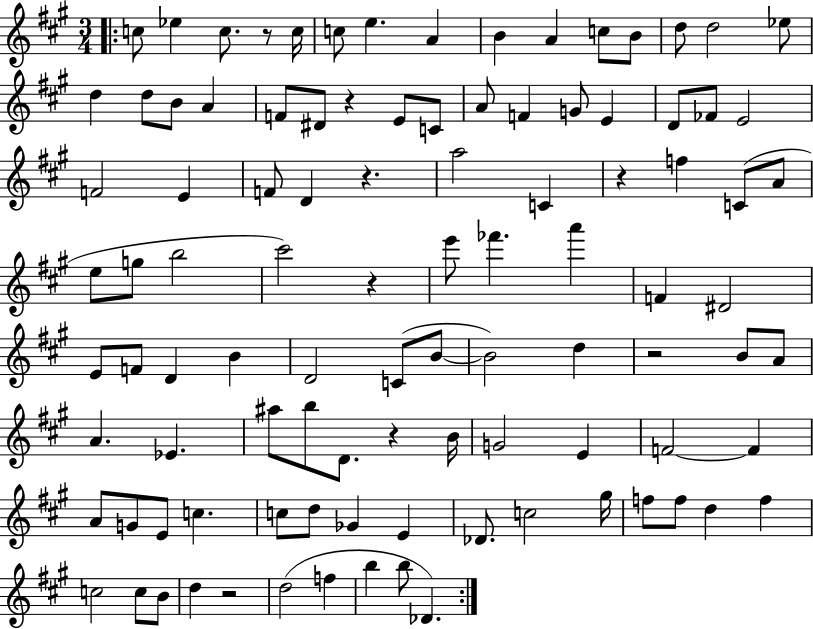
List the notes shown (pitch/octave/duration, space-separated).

C5/e Eb5/q C5/e. R/e C5/s C5/e E5/q. A4/q B4/q A4/q C5/e B4/e D5/e D5/h Eb5/e D5/q D5/e B4/e A4/q F4/e D#4/e R/q E4/e C4/e A4/e F4/q G4/e E4/q D4/e Fb4/e E4/h F4/h E4/q F4/e D4/q R/q. A5/h C4/q R/q F5/q C4/e A4/e E5/e G5/e B5/h C#6/h R/q E6/e Fb6/q. A6/q F4/q D#4/h E4/e F4/e D4/q B4/q D4/h C4/e B4/e B4/h D5/q R/h B4/e A4/e A4/q. Eb4/q. A#5/e B5/e D4/e. R/q B4/s G4/h E4/q F4/h F4/q A4/e G4/e E4/e C5/q. C5/e D5/e Gb4/q E4/q Db4/e. C5/h G#5/s F5/e F5/e D5/q F5/q C5/h C5/e B4/e D5/q R/h D5/h F5/q B5/q B5/e Db4/q.